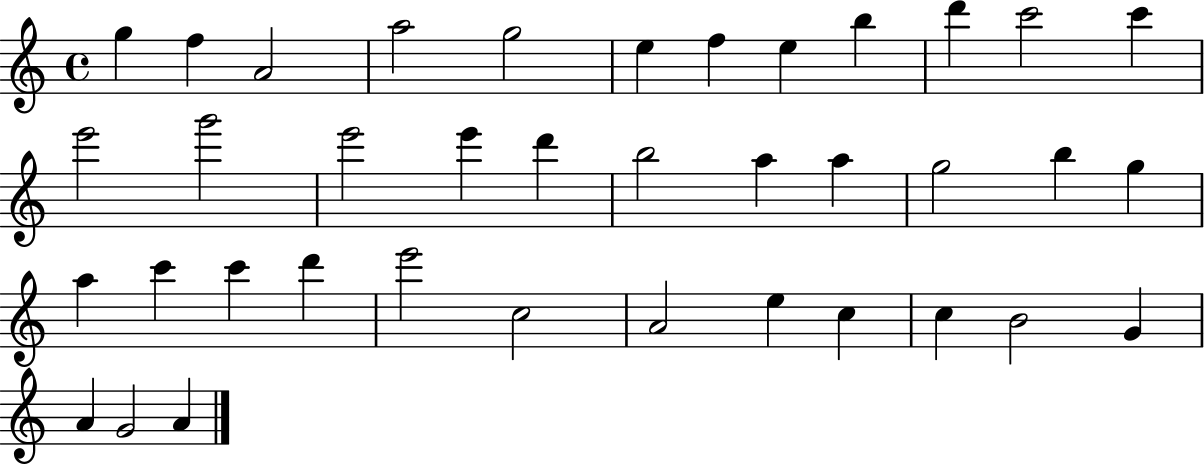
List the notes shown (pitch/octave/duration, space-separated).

G5/q F5/q A4/h A5/h G5/h E5/q F5/q E5/q B5/q D6/q C6/h C6/q E6/h G6/h E6/h E6/q D6/q B5/h A5/q A5/q G5/h B5/q G5/q A5/q C6/q C6/q D6/q E6/h C5/h A4/h E5/q C5/q C5/q B4/h G4/q A4/q G4/h A4/q